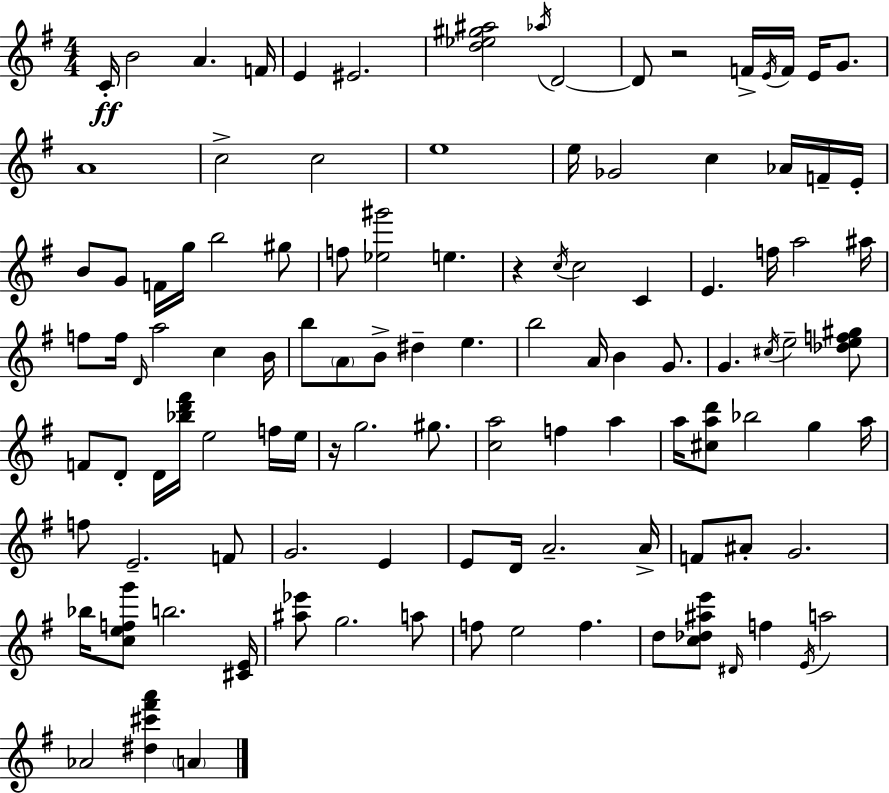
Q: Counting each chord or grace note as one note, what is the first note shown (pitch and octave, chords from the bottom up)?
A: C4